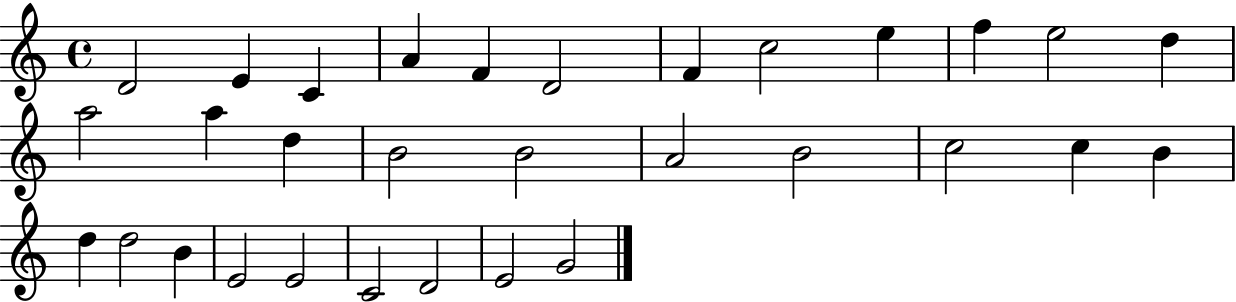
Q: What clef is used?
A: treble